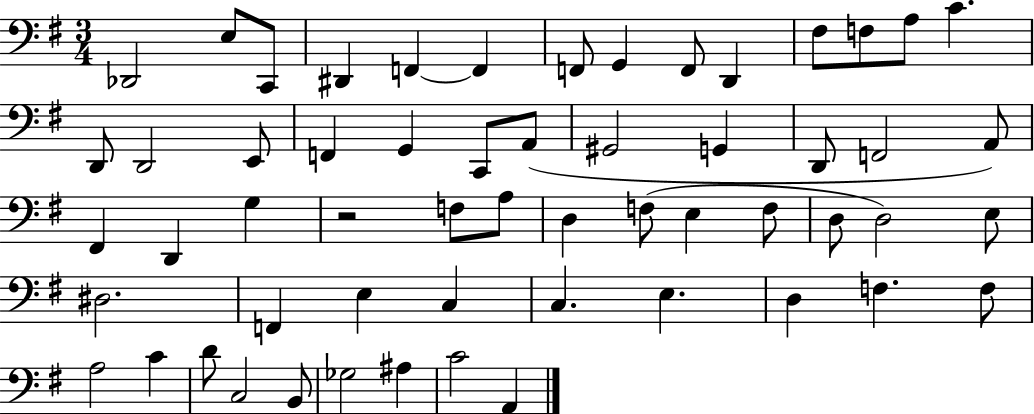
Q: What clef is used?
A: bass